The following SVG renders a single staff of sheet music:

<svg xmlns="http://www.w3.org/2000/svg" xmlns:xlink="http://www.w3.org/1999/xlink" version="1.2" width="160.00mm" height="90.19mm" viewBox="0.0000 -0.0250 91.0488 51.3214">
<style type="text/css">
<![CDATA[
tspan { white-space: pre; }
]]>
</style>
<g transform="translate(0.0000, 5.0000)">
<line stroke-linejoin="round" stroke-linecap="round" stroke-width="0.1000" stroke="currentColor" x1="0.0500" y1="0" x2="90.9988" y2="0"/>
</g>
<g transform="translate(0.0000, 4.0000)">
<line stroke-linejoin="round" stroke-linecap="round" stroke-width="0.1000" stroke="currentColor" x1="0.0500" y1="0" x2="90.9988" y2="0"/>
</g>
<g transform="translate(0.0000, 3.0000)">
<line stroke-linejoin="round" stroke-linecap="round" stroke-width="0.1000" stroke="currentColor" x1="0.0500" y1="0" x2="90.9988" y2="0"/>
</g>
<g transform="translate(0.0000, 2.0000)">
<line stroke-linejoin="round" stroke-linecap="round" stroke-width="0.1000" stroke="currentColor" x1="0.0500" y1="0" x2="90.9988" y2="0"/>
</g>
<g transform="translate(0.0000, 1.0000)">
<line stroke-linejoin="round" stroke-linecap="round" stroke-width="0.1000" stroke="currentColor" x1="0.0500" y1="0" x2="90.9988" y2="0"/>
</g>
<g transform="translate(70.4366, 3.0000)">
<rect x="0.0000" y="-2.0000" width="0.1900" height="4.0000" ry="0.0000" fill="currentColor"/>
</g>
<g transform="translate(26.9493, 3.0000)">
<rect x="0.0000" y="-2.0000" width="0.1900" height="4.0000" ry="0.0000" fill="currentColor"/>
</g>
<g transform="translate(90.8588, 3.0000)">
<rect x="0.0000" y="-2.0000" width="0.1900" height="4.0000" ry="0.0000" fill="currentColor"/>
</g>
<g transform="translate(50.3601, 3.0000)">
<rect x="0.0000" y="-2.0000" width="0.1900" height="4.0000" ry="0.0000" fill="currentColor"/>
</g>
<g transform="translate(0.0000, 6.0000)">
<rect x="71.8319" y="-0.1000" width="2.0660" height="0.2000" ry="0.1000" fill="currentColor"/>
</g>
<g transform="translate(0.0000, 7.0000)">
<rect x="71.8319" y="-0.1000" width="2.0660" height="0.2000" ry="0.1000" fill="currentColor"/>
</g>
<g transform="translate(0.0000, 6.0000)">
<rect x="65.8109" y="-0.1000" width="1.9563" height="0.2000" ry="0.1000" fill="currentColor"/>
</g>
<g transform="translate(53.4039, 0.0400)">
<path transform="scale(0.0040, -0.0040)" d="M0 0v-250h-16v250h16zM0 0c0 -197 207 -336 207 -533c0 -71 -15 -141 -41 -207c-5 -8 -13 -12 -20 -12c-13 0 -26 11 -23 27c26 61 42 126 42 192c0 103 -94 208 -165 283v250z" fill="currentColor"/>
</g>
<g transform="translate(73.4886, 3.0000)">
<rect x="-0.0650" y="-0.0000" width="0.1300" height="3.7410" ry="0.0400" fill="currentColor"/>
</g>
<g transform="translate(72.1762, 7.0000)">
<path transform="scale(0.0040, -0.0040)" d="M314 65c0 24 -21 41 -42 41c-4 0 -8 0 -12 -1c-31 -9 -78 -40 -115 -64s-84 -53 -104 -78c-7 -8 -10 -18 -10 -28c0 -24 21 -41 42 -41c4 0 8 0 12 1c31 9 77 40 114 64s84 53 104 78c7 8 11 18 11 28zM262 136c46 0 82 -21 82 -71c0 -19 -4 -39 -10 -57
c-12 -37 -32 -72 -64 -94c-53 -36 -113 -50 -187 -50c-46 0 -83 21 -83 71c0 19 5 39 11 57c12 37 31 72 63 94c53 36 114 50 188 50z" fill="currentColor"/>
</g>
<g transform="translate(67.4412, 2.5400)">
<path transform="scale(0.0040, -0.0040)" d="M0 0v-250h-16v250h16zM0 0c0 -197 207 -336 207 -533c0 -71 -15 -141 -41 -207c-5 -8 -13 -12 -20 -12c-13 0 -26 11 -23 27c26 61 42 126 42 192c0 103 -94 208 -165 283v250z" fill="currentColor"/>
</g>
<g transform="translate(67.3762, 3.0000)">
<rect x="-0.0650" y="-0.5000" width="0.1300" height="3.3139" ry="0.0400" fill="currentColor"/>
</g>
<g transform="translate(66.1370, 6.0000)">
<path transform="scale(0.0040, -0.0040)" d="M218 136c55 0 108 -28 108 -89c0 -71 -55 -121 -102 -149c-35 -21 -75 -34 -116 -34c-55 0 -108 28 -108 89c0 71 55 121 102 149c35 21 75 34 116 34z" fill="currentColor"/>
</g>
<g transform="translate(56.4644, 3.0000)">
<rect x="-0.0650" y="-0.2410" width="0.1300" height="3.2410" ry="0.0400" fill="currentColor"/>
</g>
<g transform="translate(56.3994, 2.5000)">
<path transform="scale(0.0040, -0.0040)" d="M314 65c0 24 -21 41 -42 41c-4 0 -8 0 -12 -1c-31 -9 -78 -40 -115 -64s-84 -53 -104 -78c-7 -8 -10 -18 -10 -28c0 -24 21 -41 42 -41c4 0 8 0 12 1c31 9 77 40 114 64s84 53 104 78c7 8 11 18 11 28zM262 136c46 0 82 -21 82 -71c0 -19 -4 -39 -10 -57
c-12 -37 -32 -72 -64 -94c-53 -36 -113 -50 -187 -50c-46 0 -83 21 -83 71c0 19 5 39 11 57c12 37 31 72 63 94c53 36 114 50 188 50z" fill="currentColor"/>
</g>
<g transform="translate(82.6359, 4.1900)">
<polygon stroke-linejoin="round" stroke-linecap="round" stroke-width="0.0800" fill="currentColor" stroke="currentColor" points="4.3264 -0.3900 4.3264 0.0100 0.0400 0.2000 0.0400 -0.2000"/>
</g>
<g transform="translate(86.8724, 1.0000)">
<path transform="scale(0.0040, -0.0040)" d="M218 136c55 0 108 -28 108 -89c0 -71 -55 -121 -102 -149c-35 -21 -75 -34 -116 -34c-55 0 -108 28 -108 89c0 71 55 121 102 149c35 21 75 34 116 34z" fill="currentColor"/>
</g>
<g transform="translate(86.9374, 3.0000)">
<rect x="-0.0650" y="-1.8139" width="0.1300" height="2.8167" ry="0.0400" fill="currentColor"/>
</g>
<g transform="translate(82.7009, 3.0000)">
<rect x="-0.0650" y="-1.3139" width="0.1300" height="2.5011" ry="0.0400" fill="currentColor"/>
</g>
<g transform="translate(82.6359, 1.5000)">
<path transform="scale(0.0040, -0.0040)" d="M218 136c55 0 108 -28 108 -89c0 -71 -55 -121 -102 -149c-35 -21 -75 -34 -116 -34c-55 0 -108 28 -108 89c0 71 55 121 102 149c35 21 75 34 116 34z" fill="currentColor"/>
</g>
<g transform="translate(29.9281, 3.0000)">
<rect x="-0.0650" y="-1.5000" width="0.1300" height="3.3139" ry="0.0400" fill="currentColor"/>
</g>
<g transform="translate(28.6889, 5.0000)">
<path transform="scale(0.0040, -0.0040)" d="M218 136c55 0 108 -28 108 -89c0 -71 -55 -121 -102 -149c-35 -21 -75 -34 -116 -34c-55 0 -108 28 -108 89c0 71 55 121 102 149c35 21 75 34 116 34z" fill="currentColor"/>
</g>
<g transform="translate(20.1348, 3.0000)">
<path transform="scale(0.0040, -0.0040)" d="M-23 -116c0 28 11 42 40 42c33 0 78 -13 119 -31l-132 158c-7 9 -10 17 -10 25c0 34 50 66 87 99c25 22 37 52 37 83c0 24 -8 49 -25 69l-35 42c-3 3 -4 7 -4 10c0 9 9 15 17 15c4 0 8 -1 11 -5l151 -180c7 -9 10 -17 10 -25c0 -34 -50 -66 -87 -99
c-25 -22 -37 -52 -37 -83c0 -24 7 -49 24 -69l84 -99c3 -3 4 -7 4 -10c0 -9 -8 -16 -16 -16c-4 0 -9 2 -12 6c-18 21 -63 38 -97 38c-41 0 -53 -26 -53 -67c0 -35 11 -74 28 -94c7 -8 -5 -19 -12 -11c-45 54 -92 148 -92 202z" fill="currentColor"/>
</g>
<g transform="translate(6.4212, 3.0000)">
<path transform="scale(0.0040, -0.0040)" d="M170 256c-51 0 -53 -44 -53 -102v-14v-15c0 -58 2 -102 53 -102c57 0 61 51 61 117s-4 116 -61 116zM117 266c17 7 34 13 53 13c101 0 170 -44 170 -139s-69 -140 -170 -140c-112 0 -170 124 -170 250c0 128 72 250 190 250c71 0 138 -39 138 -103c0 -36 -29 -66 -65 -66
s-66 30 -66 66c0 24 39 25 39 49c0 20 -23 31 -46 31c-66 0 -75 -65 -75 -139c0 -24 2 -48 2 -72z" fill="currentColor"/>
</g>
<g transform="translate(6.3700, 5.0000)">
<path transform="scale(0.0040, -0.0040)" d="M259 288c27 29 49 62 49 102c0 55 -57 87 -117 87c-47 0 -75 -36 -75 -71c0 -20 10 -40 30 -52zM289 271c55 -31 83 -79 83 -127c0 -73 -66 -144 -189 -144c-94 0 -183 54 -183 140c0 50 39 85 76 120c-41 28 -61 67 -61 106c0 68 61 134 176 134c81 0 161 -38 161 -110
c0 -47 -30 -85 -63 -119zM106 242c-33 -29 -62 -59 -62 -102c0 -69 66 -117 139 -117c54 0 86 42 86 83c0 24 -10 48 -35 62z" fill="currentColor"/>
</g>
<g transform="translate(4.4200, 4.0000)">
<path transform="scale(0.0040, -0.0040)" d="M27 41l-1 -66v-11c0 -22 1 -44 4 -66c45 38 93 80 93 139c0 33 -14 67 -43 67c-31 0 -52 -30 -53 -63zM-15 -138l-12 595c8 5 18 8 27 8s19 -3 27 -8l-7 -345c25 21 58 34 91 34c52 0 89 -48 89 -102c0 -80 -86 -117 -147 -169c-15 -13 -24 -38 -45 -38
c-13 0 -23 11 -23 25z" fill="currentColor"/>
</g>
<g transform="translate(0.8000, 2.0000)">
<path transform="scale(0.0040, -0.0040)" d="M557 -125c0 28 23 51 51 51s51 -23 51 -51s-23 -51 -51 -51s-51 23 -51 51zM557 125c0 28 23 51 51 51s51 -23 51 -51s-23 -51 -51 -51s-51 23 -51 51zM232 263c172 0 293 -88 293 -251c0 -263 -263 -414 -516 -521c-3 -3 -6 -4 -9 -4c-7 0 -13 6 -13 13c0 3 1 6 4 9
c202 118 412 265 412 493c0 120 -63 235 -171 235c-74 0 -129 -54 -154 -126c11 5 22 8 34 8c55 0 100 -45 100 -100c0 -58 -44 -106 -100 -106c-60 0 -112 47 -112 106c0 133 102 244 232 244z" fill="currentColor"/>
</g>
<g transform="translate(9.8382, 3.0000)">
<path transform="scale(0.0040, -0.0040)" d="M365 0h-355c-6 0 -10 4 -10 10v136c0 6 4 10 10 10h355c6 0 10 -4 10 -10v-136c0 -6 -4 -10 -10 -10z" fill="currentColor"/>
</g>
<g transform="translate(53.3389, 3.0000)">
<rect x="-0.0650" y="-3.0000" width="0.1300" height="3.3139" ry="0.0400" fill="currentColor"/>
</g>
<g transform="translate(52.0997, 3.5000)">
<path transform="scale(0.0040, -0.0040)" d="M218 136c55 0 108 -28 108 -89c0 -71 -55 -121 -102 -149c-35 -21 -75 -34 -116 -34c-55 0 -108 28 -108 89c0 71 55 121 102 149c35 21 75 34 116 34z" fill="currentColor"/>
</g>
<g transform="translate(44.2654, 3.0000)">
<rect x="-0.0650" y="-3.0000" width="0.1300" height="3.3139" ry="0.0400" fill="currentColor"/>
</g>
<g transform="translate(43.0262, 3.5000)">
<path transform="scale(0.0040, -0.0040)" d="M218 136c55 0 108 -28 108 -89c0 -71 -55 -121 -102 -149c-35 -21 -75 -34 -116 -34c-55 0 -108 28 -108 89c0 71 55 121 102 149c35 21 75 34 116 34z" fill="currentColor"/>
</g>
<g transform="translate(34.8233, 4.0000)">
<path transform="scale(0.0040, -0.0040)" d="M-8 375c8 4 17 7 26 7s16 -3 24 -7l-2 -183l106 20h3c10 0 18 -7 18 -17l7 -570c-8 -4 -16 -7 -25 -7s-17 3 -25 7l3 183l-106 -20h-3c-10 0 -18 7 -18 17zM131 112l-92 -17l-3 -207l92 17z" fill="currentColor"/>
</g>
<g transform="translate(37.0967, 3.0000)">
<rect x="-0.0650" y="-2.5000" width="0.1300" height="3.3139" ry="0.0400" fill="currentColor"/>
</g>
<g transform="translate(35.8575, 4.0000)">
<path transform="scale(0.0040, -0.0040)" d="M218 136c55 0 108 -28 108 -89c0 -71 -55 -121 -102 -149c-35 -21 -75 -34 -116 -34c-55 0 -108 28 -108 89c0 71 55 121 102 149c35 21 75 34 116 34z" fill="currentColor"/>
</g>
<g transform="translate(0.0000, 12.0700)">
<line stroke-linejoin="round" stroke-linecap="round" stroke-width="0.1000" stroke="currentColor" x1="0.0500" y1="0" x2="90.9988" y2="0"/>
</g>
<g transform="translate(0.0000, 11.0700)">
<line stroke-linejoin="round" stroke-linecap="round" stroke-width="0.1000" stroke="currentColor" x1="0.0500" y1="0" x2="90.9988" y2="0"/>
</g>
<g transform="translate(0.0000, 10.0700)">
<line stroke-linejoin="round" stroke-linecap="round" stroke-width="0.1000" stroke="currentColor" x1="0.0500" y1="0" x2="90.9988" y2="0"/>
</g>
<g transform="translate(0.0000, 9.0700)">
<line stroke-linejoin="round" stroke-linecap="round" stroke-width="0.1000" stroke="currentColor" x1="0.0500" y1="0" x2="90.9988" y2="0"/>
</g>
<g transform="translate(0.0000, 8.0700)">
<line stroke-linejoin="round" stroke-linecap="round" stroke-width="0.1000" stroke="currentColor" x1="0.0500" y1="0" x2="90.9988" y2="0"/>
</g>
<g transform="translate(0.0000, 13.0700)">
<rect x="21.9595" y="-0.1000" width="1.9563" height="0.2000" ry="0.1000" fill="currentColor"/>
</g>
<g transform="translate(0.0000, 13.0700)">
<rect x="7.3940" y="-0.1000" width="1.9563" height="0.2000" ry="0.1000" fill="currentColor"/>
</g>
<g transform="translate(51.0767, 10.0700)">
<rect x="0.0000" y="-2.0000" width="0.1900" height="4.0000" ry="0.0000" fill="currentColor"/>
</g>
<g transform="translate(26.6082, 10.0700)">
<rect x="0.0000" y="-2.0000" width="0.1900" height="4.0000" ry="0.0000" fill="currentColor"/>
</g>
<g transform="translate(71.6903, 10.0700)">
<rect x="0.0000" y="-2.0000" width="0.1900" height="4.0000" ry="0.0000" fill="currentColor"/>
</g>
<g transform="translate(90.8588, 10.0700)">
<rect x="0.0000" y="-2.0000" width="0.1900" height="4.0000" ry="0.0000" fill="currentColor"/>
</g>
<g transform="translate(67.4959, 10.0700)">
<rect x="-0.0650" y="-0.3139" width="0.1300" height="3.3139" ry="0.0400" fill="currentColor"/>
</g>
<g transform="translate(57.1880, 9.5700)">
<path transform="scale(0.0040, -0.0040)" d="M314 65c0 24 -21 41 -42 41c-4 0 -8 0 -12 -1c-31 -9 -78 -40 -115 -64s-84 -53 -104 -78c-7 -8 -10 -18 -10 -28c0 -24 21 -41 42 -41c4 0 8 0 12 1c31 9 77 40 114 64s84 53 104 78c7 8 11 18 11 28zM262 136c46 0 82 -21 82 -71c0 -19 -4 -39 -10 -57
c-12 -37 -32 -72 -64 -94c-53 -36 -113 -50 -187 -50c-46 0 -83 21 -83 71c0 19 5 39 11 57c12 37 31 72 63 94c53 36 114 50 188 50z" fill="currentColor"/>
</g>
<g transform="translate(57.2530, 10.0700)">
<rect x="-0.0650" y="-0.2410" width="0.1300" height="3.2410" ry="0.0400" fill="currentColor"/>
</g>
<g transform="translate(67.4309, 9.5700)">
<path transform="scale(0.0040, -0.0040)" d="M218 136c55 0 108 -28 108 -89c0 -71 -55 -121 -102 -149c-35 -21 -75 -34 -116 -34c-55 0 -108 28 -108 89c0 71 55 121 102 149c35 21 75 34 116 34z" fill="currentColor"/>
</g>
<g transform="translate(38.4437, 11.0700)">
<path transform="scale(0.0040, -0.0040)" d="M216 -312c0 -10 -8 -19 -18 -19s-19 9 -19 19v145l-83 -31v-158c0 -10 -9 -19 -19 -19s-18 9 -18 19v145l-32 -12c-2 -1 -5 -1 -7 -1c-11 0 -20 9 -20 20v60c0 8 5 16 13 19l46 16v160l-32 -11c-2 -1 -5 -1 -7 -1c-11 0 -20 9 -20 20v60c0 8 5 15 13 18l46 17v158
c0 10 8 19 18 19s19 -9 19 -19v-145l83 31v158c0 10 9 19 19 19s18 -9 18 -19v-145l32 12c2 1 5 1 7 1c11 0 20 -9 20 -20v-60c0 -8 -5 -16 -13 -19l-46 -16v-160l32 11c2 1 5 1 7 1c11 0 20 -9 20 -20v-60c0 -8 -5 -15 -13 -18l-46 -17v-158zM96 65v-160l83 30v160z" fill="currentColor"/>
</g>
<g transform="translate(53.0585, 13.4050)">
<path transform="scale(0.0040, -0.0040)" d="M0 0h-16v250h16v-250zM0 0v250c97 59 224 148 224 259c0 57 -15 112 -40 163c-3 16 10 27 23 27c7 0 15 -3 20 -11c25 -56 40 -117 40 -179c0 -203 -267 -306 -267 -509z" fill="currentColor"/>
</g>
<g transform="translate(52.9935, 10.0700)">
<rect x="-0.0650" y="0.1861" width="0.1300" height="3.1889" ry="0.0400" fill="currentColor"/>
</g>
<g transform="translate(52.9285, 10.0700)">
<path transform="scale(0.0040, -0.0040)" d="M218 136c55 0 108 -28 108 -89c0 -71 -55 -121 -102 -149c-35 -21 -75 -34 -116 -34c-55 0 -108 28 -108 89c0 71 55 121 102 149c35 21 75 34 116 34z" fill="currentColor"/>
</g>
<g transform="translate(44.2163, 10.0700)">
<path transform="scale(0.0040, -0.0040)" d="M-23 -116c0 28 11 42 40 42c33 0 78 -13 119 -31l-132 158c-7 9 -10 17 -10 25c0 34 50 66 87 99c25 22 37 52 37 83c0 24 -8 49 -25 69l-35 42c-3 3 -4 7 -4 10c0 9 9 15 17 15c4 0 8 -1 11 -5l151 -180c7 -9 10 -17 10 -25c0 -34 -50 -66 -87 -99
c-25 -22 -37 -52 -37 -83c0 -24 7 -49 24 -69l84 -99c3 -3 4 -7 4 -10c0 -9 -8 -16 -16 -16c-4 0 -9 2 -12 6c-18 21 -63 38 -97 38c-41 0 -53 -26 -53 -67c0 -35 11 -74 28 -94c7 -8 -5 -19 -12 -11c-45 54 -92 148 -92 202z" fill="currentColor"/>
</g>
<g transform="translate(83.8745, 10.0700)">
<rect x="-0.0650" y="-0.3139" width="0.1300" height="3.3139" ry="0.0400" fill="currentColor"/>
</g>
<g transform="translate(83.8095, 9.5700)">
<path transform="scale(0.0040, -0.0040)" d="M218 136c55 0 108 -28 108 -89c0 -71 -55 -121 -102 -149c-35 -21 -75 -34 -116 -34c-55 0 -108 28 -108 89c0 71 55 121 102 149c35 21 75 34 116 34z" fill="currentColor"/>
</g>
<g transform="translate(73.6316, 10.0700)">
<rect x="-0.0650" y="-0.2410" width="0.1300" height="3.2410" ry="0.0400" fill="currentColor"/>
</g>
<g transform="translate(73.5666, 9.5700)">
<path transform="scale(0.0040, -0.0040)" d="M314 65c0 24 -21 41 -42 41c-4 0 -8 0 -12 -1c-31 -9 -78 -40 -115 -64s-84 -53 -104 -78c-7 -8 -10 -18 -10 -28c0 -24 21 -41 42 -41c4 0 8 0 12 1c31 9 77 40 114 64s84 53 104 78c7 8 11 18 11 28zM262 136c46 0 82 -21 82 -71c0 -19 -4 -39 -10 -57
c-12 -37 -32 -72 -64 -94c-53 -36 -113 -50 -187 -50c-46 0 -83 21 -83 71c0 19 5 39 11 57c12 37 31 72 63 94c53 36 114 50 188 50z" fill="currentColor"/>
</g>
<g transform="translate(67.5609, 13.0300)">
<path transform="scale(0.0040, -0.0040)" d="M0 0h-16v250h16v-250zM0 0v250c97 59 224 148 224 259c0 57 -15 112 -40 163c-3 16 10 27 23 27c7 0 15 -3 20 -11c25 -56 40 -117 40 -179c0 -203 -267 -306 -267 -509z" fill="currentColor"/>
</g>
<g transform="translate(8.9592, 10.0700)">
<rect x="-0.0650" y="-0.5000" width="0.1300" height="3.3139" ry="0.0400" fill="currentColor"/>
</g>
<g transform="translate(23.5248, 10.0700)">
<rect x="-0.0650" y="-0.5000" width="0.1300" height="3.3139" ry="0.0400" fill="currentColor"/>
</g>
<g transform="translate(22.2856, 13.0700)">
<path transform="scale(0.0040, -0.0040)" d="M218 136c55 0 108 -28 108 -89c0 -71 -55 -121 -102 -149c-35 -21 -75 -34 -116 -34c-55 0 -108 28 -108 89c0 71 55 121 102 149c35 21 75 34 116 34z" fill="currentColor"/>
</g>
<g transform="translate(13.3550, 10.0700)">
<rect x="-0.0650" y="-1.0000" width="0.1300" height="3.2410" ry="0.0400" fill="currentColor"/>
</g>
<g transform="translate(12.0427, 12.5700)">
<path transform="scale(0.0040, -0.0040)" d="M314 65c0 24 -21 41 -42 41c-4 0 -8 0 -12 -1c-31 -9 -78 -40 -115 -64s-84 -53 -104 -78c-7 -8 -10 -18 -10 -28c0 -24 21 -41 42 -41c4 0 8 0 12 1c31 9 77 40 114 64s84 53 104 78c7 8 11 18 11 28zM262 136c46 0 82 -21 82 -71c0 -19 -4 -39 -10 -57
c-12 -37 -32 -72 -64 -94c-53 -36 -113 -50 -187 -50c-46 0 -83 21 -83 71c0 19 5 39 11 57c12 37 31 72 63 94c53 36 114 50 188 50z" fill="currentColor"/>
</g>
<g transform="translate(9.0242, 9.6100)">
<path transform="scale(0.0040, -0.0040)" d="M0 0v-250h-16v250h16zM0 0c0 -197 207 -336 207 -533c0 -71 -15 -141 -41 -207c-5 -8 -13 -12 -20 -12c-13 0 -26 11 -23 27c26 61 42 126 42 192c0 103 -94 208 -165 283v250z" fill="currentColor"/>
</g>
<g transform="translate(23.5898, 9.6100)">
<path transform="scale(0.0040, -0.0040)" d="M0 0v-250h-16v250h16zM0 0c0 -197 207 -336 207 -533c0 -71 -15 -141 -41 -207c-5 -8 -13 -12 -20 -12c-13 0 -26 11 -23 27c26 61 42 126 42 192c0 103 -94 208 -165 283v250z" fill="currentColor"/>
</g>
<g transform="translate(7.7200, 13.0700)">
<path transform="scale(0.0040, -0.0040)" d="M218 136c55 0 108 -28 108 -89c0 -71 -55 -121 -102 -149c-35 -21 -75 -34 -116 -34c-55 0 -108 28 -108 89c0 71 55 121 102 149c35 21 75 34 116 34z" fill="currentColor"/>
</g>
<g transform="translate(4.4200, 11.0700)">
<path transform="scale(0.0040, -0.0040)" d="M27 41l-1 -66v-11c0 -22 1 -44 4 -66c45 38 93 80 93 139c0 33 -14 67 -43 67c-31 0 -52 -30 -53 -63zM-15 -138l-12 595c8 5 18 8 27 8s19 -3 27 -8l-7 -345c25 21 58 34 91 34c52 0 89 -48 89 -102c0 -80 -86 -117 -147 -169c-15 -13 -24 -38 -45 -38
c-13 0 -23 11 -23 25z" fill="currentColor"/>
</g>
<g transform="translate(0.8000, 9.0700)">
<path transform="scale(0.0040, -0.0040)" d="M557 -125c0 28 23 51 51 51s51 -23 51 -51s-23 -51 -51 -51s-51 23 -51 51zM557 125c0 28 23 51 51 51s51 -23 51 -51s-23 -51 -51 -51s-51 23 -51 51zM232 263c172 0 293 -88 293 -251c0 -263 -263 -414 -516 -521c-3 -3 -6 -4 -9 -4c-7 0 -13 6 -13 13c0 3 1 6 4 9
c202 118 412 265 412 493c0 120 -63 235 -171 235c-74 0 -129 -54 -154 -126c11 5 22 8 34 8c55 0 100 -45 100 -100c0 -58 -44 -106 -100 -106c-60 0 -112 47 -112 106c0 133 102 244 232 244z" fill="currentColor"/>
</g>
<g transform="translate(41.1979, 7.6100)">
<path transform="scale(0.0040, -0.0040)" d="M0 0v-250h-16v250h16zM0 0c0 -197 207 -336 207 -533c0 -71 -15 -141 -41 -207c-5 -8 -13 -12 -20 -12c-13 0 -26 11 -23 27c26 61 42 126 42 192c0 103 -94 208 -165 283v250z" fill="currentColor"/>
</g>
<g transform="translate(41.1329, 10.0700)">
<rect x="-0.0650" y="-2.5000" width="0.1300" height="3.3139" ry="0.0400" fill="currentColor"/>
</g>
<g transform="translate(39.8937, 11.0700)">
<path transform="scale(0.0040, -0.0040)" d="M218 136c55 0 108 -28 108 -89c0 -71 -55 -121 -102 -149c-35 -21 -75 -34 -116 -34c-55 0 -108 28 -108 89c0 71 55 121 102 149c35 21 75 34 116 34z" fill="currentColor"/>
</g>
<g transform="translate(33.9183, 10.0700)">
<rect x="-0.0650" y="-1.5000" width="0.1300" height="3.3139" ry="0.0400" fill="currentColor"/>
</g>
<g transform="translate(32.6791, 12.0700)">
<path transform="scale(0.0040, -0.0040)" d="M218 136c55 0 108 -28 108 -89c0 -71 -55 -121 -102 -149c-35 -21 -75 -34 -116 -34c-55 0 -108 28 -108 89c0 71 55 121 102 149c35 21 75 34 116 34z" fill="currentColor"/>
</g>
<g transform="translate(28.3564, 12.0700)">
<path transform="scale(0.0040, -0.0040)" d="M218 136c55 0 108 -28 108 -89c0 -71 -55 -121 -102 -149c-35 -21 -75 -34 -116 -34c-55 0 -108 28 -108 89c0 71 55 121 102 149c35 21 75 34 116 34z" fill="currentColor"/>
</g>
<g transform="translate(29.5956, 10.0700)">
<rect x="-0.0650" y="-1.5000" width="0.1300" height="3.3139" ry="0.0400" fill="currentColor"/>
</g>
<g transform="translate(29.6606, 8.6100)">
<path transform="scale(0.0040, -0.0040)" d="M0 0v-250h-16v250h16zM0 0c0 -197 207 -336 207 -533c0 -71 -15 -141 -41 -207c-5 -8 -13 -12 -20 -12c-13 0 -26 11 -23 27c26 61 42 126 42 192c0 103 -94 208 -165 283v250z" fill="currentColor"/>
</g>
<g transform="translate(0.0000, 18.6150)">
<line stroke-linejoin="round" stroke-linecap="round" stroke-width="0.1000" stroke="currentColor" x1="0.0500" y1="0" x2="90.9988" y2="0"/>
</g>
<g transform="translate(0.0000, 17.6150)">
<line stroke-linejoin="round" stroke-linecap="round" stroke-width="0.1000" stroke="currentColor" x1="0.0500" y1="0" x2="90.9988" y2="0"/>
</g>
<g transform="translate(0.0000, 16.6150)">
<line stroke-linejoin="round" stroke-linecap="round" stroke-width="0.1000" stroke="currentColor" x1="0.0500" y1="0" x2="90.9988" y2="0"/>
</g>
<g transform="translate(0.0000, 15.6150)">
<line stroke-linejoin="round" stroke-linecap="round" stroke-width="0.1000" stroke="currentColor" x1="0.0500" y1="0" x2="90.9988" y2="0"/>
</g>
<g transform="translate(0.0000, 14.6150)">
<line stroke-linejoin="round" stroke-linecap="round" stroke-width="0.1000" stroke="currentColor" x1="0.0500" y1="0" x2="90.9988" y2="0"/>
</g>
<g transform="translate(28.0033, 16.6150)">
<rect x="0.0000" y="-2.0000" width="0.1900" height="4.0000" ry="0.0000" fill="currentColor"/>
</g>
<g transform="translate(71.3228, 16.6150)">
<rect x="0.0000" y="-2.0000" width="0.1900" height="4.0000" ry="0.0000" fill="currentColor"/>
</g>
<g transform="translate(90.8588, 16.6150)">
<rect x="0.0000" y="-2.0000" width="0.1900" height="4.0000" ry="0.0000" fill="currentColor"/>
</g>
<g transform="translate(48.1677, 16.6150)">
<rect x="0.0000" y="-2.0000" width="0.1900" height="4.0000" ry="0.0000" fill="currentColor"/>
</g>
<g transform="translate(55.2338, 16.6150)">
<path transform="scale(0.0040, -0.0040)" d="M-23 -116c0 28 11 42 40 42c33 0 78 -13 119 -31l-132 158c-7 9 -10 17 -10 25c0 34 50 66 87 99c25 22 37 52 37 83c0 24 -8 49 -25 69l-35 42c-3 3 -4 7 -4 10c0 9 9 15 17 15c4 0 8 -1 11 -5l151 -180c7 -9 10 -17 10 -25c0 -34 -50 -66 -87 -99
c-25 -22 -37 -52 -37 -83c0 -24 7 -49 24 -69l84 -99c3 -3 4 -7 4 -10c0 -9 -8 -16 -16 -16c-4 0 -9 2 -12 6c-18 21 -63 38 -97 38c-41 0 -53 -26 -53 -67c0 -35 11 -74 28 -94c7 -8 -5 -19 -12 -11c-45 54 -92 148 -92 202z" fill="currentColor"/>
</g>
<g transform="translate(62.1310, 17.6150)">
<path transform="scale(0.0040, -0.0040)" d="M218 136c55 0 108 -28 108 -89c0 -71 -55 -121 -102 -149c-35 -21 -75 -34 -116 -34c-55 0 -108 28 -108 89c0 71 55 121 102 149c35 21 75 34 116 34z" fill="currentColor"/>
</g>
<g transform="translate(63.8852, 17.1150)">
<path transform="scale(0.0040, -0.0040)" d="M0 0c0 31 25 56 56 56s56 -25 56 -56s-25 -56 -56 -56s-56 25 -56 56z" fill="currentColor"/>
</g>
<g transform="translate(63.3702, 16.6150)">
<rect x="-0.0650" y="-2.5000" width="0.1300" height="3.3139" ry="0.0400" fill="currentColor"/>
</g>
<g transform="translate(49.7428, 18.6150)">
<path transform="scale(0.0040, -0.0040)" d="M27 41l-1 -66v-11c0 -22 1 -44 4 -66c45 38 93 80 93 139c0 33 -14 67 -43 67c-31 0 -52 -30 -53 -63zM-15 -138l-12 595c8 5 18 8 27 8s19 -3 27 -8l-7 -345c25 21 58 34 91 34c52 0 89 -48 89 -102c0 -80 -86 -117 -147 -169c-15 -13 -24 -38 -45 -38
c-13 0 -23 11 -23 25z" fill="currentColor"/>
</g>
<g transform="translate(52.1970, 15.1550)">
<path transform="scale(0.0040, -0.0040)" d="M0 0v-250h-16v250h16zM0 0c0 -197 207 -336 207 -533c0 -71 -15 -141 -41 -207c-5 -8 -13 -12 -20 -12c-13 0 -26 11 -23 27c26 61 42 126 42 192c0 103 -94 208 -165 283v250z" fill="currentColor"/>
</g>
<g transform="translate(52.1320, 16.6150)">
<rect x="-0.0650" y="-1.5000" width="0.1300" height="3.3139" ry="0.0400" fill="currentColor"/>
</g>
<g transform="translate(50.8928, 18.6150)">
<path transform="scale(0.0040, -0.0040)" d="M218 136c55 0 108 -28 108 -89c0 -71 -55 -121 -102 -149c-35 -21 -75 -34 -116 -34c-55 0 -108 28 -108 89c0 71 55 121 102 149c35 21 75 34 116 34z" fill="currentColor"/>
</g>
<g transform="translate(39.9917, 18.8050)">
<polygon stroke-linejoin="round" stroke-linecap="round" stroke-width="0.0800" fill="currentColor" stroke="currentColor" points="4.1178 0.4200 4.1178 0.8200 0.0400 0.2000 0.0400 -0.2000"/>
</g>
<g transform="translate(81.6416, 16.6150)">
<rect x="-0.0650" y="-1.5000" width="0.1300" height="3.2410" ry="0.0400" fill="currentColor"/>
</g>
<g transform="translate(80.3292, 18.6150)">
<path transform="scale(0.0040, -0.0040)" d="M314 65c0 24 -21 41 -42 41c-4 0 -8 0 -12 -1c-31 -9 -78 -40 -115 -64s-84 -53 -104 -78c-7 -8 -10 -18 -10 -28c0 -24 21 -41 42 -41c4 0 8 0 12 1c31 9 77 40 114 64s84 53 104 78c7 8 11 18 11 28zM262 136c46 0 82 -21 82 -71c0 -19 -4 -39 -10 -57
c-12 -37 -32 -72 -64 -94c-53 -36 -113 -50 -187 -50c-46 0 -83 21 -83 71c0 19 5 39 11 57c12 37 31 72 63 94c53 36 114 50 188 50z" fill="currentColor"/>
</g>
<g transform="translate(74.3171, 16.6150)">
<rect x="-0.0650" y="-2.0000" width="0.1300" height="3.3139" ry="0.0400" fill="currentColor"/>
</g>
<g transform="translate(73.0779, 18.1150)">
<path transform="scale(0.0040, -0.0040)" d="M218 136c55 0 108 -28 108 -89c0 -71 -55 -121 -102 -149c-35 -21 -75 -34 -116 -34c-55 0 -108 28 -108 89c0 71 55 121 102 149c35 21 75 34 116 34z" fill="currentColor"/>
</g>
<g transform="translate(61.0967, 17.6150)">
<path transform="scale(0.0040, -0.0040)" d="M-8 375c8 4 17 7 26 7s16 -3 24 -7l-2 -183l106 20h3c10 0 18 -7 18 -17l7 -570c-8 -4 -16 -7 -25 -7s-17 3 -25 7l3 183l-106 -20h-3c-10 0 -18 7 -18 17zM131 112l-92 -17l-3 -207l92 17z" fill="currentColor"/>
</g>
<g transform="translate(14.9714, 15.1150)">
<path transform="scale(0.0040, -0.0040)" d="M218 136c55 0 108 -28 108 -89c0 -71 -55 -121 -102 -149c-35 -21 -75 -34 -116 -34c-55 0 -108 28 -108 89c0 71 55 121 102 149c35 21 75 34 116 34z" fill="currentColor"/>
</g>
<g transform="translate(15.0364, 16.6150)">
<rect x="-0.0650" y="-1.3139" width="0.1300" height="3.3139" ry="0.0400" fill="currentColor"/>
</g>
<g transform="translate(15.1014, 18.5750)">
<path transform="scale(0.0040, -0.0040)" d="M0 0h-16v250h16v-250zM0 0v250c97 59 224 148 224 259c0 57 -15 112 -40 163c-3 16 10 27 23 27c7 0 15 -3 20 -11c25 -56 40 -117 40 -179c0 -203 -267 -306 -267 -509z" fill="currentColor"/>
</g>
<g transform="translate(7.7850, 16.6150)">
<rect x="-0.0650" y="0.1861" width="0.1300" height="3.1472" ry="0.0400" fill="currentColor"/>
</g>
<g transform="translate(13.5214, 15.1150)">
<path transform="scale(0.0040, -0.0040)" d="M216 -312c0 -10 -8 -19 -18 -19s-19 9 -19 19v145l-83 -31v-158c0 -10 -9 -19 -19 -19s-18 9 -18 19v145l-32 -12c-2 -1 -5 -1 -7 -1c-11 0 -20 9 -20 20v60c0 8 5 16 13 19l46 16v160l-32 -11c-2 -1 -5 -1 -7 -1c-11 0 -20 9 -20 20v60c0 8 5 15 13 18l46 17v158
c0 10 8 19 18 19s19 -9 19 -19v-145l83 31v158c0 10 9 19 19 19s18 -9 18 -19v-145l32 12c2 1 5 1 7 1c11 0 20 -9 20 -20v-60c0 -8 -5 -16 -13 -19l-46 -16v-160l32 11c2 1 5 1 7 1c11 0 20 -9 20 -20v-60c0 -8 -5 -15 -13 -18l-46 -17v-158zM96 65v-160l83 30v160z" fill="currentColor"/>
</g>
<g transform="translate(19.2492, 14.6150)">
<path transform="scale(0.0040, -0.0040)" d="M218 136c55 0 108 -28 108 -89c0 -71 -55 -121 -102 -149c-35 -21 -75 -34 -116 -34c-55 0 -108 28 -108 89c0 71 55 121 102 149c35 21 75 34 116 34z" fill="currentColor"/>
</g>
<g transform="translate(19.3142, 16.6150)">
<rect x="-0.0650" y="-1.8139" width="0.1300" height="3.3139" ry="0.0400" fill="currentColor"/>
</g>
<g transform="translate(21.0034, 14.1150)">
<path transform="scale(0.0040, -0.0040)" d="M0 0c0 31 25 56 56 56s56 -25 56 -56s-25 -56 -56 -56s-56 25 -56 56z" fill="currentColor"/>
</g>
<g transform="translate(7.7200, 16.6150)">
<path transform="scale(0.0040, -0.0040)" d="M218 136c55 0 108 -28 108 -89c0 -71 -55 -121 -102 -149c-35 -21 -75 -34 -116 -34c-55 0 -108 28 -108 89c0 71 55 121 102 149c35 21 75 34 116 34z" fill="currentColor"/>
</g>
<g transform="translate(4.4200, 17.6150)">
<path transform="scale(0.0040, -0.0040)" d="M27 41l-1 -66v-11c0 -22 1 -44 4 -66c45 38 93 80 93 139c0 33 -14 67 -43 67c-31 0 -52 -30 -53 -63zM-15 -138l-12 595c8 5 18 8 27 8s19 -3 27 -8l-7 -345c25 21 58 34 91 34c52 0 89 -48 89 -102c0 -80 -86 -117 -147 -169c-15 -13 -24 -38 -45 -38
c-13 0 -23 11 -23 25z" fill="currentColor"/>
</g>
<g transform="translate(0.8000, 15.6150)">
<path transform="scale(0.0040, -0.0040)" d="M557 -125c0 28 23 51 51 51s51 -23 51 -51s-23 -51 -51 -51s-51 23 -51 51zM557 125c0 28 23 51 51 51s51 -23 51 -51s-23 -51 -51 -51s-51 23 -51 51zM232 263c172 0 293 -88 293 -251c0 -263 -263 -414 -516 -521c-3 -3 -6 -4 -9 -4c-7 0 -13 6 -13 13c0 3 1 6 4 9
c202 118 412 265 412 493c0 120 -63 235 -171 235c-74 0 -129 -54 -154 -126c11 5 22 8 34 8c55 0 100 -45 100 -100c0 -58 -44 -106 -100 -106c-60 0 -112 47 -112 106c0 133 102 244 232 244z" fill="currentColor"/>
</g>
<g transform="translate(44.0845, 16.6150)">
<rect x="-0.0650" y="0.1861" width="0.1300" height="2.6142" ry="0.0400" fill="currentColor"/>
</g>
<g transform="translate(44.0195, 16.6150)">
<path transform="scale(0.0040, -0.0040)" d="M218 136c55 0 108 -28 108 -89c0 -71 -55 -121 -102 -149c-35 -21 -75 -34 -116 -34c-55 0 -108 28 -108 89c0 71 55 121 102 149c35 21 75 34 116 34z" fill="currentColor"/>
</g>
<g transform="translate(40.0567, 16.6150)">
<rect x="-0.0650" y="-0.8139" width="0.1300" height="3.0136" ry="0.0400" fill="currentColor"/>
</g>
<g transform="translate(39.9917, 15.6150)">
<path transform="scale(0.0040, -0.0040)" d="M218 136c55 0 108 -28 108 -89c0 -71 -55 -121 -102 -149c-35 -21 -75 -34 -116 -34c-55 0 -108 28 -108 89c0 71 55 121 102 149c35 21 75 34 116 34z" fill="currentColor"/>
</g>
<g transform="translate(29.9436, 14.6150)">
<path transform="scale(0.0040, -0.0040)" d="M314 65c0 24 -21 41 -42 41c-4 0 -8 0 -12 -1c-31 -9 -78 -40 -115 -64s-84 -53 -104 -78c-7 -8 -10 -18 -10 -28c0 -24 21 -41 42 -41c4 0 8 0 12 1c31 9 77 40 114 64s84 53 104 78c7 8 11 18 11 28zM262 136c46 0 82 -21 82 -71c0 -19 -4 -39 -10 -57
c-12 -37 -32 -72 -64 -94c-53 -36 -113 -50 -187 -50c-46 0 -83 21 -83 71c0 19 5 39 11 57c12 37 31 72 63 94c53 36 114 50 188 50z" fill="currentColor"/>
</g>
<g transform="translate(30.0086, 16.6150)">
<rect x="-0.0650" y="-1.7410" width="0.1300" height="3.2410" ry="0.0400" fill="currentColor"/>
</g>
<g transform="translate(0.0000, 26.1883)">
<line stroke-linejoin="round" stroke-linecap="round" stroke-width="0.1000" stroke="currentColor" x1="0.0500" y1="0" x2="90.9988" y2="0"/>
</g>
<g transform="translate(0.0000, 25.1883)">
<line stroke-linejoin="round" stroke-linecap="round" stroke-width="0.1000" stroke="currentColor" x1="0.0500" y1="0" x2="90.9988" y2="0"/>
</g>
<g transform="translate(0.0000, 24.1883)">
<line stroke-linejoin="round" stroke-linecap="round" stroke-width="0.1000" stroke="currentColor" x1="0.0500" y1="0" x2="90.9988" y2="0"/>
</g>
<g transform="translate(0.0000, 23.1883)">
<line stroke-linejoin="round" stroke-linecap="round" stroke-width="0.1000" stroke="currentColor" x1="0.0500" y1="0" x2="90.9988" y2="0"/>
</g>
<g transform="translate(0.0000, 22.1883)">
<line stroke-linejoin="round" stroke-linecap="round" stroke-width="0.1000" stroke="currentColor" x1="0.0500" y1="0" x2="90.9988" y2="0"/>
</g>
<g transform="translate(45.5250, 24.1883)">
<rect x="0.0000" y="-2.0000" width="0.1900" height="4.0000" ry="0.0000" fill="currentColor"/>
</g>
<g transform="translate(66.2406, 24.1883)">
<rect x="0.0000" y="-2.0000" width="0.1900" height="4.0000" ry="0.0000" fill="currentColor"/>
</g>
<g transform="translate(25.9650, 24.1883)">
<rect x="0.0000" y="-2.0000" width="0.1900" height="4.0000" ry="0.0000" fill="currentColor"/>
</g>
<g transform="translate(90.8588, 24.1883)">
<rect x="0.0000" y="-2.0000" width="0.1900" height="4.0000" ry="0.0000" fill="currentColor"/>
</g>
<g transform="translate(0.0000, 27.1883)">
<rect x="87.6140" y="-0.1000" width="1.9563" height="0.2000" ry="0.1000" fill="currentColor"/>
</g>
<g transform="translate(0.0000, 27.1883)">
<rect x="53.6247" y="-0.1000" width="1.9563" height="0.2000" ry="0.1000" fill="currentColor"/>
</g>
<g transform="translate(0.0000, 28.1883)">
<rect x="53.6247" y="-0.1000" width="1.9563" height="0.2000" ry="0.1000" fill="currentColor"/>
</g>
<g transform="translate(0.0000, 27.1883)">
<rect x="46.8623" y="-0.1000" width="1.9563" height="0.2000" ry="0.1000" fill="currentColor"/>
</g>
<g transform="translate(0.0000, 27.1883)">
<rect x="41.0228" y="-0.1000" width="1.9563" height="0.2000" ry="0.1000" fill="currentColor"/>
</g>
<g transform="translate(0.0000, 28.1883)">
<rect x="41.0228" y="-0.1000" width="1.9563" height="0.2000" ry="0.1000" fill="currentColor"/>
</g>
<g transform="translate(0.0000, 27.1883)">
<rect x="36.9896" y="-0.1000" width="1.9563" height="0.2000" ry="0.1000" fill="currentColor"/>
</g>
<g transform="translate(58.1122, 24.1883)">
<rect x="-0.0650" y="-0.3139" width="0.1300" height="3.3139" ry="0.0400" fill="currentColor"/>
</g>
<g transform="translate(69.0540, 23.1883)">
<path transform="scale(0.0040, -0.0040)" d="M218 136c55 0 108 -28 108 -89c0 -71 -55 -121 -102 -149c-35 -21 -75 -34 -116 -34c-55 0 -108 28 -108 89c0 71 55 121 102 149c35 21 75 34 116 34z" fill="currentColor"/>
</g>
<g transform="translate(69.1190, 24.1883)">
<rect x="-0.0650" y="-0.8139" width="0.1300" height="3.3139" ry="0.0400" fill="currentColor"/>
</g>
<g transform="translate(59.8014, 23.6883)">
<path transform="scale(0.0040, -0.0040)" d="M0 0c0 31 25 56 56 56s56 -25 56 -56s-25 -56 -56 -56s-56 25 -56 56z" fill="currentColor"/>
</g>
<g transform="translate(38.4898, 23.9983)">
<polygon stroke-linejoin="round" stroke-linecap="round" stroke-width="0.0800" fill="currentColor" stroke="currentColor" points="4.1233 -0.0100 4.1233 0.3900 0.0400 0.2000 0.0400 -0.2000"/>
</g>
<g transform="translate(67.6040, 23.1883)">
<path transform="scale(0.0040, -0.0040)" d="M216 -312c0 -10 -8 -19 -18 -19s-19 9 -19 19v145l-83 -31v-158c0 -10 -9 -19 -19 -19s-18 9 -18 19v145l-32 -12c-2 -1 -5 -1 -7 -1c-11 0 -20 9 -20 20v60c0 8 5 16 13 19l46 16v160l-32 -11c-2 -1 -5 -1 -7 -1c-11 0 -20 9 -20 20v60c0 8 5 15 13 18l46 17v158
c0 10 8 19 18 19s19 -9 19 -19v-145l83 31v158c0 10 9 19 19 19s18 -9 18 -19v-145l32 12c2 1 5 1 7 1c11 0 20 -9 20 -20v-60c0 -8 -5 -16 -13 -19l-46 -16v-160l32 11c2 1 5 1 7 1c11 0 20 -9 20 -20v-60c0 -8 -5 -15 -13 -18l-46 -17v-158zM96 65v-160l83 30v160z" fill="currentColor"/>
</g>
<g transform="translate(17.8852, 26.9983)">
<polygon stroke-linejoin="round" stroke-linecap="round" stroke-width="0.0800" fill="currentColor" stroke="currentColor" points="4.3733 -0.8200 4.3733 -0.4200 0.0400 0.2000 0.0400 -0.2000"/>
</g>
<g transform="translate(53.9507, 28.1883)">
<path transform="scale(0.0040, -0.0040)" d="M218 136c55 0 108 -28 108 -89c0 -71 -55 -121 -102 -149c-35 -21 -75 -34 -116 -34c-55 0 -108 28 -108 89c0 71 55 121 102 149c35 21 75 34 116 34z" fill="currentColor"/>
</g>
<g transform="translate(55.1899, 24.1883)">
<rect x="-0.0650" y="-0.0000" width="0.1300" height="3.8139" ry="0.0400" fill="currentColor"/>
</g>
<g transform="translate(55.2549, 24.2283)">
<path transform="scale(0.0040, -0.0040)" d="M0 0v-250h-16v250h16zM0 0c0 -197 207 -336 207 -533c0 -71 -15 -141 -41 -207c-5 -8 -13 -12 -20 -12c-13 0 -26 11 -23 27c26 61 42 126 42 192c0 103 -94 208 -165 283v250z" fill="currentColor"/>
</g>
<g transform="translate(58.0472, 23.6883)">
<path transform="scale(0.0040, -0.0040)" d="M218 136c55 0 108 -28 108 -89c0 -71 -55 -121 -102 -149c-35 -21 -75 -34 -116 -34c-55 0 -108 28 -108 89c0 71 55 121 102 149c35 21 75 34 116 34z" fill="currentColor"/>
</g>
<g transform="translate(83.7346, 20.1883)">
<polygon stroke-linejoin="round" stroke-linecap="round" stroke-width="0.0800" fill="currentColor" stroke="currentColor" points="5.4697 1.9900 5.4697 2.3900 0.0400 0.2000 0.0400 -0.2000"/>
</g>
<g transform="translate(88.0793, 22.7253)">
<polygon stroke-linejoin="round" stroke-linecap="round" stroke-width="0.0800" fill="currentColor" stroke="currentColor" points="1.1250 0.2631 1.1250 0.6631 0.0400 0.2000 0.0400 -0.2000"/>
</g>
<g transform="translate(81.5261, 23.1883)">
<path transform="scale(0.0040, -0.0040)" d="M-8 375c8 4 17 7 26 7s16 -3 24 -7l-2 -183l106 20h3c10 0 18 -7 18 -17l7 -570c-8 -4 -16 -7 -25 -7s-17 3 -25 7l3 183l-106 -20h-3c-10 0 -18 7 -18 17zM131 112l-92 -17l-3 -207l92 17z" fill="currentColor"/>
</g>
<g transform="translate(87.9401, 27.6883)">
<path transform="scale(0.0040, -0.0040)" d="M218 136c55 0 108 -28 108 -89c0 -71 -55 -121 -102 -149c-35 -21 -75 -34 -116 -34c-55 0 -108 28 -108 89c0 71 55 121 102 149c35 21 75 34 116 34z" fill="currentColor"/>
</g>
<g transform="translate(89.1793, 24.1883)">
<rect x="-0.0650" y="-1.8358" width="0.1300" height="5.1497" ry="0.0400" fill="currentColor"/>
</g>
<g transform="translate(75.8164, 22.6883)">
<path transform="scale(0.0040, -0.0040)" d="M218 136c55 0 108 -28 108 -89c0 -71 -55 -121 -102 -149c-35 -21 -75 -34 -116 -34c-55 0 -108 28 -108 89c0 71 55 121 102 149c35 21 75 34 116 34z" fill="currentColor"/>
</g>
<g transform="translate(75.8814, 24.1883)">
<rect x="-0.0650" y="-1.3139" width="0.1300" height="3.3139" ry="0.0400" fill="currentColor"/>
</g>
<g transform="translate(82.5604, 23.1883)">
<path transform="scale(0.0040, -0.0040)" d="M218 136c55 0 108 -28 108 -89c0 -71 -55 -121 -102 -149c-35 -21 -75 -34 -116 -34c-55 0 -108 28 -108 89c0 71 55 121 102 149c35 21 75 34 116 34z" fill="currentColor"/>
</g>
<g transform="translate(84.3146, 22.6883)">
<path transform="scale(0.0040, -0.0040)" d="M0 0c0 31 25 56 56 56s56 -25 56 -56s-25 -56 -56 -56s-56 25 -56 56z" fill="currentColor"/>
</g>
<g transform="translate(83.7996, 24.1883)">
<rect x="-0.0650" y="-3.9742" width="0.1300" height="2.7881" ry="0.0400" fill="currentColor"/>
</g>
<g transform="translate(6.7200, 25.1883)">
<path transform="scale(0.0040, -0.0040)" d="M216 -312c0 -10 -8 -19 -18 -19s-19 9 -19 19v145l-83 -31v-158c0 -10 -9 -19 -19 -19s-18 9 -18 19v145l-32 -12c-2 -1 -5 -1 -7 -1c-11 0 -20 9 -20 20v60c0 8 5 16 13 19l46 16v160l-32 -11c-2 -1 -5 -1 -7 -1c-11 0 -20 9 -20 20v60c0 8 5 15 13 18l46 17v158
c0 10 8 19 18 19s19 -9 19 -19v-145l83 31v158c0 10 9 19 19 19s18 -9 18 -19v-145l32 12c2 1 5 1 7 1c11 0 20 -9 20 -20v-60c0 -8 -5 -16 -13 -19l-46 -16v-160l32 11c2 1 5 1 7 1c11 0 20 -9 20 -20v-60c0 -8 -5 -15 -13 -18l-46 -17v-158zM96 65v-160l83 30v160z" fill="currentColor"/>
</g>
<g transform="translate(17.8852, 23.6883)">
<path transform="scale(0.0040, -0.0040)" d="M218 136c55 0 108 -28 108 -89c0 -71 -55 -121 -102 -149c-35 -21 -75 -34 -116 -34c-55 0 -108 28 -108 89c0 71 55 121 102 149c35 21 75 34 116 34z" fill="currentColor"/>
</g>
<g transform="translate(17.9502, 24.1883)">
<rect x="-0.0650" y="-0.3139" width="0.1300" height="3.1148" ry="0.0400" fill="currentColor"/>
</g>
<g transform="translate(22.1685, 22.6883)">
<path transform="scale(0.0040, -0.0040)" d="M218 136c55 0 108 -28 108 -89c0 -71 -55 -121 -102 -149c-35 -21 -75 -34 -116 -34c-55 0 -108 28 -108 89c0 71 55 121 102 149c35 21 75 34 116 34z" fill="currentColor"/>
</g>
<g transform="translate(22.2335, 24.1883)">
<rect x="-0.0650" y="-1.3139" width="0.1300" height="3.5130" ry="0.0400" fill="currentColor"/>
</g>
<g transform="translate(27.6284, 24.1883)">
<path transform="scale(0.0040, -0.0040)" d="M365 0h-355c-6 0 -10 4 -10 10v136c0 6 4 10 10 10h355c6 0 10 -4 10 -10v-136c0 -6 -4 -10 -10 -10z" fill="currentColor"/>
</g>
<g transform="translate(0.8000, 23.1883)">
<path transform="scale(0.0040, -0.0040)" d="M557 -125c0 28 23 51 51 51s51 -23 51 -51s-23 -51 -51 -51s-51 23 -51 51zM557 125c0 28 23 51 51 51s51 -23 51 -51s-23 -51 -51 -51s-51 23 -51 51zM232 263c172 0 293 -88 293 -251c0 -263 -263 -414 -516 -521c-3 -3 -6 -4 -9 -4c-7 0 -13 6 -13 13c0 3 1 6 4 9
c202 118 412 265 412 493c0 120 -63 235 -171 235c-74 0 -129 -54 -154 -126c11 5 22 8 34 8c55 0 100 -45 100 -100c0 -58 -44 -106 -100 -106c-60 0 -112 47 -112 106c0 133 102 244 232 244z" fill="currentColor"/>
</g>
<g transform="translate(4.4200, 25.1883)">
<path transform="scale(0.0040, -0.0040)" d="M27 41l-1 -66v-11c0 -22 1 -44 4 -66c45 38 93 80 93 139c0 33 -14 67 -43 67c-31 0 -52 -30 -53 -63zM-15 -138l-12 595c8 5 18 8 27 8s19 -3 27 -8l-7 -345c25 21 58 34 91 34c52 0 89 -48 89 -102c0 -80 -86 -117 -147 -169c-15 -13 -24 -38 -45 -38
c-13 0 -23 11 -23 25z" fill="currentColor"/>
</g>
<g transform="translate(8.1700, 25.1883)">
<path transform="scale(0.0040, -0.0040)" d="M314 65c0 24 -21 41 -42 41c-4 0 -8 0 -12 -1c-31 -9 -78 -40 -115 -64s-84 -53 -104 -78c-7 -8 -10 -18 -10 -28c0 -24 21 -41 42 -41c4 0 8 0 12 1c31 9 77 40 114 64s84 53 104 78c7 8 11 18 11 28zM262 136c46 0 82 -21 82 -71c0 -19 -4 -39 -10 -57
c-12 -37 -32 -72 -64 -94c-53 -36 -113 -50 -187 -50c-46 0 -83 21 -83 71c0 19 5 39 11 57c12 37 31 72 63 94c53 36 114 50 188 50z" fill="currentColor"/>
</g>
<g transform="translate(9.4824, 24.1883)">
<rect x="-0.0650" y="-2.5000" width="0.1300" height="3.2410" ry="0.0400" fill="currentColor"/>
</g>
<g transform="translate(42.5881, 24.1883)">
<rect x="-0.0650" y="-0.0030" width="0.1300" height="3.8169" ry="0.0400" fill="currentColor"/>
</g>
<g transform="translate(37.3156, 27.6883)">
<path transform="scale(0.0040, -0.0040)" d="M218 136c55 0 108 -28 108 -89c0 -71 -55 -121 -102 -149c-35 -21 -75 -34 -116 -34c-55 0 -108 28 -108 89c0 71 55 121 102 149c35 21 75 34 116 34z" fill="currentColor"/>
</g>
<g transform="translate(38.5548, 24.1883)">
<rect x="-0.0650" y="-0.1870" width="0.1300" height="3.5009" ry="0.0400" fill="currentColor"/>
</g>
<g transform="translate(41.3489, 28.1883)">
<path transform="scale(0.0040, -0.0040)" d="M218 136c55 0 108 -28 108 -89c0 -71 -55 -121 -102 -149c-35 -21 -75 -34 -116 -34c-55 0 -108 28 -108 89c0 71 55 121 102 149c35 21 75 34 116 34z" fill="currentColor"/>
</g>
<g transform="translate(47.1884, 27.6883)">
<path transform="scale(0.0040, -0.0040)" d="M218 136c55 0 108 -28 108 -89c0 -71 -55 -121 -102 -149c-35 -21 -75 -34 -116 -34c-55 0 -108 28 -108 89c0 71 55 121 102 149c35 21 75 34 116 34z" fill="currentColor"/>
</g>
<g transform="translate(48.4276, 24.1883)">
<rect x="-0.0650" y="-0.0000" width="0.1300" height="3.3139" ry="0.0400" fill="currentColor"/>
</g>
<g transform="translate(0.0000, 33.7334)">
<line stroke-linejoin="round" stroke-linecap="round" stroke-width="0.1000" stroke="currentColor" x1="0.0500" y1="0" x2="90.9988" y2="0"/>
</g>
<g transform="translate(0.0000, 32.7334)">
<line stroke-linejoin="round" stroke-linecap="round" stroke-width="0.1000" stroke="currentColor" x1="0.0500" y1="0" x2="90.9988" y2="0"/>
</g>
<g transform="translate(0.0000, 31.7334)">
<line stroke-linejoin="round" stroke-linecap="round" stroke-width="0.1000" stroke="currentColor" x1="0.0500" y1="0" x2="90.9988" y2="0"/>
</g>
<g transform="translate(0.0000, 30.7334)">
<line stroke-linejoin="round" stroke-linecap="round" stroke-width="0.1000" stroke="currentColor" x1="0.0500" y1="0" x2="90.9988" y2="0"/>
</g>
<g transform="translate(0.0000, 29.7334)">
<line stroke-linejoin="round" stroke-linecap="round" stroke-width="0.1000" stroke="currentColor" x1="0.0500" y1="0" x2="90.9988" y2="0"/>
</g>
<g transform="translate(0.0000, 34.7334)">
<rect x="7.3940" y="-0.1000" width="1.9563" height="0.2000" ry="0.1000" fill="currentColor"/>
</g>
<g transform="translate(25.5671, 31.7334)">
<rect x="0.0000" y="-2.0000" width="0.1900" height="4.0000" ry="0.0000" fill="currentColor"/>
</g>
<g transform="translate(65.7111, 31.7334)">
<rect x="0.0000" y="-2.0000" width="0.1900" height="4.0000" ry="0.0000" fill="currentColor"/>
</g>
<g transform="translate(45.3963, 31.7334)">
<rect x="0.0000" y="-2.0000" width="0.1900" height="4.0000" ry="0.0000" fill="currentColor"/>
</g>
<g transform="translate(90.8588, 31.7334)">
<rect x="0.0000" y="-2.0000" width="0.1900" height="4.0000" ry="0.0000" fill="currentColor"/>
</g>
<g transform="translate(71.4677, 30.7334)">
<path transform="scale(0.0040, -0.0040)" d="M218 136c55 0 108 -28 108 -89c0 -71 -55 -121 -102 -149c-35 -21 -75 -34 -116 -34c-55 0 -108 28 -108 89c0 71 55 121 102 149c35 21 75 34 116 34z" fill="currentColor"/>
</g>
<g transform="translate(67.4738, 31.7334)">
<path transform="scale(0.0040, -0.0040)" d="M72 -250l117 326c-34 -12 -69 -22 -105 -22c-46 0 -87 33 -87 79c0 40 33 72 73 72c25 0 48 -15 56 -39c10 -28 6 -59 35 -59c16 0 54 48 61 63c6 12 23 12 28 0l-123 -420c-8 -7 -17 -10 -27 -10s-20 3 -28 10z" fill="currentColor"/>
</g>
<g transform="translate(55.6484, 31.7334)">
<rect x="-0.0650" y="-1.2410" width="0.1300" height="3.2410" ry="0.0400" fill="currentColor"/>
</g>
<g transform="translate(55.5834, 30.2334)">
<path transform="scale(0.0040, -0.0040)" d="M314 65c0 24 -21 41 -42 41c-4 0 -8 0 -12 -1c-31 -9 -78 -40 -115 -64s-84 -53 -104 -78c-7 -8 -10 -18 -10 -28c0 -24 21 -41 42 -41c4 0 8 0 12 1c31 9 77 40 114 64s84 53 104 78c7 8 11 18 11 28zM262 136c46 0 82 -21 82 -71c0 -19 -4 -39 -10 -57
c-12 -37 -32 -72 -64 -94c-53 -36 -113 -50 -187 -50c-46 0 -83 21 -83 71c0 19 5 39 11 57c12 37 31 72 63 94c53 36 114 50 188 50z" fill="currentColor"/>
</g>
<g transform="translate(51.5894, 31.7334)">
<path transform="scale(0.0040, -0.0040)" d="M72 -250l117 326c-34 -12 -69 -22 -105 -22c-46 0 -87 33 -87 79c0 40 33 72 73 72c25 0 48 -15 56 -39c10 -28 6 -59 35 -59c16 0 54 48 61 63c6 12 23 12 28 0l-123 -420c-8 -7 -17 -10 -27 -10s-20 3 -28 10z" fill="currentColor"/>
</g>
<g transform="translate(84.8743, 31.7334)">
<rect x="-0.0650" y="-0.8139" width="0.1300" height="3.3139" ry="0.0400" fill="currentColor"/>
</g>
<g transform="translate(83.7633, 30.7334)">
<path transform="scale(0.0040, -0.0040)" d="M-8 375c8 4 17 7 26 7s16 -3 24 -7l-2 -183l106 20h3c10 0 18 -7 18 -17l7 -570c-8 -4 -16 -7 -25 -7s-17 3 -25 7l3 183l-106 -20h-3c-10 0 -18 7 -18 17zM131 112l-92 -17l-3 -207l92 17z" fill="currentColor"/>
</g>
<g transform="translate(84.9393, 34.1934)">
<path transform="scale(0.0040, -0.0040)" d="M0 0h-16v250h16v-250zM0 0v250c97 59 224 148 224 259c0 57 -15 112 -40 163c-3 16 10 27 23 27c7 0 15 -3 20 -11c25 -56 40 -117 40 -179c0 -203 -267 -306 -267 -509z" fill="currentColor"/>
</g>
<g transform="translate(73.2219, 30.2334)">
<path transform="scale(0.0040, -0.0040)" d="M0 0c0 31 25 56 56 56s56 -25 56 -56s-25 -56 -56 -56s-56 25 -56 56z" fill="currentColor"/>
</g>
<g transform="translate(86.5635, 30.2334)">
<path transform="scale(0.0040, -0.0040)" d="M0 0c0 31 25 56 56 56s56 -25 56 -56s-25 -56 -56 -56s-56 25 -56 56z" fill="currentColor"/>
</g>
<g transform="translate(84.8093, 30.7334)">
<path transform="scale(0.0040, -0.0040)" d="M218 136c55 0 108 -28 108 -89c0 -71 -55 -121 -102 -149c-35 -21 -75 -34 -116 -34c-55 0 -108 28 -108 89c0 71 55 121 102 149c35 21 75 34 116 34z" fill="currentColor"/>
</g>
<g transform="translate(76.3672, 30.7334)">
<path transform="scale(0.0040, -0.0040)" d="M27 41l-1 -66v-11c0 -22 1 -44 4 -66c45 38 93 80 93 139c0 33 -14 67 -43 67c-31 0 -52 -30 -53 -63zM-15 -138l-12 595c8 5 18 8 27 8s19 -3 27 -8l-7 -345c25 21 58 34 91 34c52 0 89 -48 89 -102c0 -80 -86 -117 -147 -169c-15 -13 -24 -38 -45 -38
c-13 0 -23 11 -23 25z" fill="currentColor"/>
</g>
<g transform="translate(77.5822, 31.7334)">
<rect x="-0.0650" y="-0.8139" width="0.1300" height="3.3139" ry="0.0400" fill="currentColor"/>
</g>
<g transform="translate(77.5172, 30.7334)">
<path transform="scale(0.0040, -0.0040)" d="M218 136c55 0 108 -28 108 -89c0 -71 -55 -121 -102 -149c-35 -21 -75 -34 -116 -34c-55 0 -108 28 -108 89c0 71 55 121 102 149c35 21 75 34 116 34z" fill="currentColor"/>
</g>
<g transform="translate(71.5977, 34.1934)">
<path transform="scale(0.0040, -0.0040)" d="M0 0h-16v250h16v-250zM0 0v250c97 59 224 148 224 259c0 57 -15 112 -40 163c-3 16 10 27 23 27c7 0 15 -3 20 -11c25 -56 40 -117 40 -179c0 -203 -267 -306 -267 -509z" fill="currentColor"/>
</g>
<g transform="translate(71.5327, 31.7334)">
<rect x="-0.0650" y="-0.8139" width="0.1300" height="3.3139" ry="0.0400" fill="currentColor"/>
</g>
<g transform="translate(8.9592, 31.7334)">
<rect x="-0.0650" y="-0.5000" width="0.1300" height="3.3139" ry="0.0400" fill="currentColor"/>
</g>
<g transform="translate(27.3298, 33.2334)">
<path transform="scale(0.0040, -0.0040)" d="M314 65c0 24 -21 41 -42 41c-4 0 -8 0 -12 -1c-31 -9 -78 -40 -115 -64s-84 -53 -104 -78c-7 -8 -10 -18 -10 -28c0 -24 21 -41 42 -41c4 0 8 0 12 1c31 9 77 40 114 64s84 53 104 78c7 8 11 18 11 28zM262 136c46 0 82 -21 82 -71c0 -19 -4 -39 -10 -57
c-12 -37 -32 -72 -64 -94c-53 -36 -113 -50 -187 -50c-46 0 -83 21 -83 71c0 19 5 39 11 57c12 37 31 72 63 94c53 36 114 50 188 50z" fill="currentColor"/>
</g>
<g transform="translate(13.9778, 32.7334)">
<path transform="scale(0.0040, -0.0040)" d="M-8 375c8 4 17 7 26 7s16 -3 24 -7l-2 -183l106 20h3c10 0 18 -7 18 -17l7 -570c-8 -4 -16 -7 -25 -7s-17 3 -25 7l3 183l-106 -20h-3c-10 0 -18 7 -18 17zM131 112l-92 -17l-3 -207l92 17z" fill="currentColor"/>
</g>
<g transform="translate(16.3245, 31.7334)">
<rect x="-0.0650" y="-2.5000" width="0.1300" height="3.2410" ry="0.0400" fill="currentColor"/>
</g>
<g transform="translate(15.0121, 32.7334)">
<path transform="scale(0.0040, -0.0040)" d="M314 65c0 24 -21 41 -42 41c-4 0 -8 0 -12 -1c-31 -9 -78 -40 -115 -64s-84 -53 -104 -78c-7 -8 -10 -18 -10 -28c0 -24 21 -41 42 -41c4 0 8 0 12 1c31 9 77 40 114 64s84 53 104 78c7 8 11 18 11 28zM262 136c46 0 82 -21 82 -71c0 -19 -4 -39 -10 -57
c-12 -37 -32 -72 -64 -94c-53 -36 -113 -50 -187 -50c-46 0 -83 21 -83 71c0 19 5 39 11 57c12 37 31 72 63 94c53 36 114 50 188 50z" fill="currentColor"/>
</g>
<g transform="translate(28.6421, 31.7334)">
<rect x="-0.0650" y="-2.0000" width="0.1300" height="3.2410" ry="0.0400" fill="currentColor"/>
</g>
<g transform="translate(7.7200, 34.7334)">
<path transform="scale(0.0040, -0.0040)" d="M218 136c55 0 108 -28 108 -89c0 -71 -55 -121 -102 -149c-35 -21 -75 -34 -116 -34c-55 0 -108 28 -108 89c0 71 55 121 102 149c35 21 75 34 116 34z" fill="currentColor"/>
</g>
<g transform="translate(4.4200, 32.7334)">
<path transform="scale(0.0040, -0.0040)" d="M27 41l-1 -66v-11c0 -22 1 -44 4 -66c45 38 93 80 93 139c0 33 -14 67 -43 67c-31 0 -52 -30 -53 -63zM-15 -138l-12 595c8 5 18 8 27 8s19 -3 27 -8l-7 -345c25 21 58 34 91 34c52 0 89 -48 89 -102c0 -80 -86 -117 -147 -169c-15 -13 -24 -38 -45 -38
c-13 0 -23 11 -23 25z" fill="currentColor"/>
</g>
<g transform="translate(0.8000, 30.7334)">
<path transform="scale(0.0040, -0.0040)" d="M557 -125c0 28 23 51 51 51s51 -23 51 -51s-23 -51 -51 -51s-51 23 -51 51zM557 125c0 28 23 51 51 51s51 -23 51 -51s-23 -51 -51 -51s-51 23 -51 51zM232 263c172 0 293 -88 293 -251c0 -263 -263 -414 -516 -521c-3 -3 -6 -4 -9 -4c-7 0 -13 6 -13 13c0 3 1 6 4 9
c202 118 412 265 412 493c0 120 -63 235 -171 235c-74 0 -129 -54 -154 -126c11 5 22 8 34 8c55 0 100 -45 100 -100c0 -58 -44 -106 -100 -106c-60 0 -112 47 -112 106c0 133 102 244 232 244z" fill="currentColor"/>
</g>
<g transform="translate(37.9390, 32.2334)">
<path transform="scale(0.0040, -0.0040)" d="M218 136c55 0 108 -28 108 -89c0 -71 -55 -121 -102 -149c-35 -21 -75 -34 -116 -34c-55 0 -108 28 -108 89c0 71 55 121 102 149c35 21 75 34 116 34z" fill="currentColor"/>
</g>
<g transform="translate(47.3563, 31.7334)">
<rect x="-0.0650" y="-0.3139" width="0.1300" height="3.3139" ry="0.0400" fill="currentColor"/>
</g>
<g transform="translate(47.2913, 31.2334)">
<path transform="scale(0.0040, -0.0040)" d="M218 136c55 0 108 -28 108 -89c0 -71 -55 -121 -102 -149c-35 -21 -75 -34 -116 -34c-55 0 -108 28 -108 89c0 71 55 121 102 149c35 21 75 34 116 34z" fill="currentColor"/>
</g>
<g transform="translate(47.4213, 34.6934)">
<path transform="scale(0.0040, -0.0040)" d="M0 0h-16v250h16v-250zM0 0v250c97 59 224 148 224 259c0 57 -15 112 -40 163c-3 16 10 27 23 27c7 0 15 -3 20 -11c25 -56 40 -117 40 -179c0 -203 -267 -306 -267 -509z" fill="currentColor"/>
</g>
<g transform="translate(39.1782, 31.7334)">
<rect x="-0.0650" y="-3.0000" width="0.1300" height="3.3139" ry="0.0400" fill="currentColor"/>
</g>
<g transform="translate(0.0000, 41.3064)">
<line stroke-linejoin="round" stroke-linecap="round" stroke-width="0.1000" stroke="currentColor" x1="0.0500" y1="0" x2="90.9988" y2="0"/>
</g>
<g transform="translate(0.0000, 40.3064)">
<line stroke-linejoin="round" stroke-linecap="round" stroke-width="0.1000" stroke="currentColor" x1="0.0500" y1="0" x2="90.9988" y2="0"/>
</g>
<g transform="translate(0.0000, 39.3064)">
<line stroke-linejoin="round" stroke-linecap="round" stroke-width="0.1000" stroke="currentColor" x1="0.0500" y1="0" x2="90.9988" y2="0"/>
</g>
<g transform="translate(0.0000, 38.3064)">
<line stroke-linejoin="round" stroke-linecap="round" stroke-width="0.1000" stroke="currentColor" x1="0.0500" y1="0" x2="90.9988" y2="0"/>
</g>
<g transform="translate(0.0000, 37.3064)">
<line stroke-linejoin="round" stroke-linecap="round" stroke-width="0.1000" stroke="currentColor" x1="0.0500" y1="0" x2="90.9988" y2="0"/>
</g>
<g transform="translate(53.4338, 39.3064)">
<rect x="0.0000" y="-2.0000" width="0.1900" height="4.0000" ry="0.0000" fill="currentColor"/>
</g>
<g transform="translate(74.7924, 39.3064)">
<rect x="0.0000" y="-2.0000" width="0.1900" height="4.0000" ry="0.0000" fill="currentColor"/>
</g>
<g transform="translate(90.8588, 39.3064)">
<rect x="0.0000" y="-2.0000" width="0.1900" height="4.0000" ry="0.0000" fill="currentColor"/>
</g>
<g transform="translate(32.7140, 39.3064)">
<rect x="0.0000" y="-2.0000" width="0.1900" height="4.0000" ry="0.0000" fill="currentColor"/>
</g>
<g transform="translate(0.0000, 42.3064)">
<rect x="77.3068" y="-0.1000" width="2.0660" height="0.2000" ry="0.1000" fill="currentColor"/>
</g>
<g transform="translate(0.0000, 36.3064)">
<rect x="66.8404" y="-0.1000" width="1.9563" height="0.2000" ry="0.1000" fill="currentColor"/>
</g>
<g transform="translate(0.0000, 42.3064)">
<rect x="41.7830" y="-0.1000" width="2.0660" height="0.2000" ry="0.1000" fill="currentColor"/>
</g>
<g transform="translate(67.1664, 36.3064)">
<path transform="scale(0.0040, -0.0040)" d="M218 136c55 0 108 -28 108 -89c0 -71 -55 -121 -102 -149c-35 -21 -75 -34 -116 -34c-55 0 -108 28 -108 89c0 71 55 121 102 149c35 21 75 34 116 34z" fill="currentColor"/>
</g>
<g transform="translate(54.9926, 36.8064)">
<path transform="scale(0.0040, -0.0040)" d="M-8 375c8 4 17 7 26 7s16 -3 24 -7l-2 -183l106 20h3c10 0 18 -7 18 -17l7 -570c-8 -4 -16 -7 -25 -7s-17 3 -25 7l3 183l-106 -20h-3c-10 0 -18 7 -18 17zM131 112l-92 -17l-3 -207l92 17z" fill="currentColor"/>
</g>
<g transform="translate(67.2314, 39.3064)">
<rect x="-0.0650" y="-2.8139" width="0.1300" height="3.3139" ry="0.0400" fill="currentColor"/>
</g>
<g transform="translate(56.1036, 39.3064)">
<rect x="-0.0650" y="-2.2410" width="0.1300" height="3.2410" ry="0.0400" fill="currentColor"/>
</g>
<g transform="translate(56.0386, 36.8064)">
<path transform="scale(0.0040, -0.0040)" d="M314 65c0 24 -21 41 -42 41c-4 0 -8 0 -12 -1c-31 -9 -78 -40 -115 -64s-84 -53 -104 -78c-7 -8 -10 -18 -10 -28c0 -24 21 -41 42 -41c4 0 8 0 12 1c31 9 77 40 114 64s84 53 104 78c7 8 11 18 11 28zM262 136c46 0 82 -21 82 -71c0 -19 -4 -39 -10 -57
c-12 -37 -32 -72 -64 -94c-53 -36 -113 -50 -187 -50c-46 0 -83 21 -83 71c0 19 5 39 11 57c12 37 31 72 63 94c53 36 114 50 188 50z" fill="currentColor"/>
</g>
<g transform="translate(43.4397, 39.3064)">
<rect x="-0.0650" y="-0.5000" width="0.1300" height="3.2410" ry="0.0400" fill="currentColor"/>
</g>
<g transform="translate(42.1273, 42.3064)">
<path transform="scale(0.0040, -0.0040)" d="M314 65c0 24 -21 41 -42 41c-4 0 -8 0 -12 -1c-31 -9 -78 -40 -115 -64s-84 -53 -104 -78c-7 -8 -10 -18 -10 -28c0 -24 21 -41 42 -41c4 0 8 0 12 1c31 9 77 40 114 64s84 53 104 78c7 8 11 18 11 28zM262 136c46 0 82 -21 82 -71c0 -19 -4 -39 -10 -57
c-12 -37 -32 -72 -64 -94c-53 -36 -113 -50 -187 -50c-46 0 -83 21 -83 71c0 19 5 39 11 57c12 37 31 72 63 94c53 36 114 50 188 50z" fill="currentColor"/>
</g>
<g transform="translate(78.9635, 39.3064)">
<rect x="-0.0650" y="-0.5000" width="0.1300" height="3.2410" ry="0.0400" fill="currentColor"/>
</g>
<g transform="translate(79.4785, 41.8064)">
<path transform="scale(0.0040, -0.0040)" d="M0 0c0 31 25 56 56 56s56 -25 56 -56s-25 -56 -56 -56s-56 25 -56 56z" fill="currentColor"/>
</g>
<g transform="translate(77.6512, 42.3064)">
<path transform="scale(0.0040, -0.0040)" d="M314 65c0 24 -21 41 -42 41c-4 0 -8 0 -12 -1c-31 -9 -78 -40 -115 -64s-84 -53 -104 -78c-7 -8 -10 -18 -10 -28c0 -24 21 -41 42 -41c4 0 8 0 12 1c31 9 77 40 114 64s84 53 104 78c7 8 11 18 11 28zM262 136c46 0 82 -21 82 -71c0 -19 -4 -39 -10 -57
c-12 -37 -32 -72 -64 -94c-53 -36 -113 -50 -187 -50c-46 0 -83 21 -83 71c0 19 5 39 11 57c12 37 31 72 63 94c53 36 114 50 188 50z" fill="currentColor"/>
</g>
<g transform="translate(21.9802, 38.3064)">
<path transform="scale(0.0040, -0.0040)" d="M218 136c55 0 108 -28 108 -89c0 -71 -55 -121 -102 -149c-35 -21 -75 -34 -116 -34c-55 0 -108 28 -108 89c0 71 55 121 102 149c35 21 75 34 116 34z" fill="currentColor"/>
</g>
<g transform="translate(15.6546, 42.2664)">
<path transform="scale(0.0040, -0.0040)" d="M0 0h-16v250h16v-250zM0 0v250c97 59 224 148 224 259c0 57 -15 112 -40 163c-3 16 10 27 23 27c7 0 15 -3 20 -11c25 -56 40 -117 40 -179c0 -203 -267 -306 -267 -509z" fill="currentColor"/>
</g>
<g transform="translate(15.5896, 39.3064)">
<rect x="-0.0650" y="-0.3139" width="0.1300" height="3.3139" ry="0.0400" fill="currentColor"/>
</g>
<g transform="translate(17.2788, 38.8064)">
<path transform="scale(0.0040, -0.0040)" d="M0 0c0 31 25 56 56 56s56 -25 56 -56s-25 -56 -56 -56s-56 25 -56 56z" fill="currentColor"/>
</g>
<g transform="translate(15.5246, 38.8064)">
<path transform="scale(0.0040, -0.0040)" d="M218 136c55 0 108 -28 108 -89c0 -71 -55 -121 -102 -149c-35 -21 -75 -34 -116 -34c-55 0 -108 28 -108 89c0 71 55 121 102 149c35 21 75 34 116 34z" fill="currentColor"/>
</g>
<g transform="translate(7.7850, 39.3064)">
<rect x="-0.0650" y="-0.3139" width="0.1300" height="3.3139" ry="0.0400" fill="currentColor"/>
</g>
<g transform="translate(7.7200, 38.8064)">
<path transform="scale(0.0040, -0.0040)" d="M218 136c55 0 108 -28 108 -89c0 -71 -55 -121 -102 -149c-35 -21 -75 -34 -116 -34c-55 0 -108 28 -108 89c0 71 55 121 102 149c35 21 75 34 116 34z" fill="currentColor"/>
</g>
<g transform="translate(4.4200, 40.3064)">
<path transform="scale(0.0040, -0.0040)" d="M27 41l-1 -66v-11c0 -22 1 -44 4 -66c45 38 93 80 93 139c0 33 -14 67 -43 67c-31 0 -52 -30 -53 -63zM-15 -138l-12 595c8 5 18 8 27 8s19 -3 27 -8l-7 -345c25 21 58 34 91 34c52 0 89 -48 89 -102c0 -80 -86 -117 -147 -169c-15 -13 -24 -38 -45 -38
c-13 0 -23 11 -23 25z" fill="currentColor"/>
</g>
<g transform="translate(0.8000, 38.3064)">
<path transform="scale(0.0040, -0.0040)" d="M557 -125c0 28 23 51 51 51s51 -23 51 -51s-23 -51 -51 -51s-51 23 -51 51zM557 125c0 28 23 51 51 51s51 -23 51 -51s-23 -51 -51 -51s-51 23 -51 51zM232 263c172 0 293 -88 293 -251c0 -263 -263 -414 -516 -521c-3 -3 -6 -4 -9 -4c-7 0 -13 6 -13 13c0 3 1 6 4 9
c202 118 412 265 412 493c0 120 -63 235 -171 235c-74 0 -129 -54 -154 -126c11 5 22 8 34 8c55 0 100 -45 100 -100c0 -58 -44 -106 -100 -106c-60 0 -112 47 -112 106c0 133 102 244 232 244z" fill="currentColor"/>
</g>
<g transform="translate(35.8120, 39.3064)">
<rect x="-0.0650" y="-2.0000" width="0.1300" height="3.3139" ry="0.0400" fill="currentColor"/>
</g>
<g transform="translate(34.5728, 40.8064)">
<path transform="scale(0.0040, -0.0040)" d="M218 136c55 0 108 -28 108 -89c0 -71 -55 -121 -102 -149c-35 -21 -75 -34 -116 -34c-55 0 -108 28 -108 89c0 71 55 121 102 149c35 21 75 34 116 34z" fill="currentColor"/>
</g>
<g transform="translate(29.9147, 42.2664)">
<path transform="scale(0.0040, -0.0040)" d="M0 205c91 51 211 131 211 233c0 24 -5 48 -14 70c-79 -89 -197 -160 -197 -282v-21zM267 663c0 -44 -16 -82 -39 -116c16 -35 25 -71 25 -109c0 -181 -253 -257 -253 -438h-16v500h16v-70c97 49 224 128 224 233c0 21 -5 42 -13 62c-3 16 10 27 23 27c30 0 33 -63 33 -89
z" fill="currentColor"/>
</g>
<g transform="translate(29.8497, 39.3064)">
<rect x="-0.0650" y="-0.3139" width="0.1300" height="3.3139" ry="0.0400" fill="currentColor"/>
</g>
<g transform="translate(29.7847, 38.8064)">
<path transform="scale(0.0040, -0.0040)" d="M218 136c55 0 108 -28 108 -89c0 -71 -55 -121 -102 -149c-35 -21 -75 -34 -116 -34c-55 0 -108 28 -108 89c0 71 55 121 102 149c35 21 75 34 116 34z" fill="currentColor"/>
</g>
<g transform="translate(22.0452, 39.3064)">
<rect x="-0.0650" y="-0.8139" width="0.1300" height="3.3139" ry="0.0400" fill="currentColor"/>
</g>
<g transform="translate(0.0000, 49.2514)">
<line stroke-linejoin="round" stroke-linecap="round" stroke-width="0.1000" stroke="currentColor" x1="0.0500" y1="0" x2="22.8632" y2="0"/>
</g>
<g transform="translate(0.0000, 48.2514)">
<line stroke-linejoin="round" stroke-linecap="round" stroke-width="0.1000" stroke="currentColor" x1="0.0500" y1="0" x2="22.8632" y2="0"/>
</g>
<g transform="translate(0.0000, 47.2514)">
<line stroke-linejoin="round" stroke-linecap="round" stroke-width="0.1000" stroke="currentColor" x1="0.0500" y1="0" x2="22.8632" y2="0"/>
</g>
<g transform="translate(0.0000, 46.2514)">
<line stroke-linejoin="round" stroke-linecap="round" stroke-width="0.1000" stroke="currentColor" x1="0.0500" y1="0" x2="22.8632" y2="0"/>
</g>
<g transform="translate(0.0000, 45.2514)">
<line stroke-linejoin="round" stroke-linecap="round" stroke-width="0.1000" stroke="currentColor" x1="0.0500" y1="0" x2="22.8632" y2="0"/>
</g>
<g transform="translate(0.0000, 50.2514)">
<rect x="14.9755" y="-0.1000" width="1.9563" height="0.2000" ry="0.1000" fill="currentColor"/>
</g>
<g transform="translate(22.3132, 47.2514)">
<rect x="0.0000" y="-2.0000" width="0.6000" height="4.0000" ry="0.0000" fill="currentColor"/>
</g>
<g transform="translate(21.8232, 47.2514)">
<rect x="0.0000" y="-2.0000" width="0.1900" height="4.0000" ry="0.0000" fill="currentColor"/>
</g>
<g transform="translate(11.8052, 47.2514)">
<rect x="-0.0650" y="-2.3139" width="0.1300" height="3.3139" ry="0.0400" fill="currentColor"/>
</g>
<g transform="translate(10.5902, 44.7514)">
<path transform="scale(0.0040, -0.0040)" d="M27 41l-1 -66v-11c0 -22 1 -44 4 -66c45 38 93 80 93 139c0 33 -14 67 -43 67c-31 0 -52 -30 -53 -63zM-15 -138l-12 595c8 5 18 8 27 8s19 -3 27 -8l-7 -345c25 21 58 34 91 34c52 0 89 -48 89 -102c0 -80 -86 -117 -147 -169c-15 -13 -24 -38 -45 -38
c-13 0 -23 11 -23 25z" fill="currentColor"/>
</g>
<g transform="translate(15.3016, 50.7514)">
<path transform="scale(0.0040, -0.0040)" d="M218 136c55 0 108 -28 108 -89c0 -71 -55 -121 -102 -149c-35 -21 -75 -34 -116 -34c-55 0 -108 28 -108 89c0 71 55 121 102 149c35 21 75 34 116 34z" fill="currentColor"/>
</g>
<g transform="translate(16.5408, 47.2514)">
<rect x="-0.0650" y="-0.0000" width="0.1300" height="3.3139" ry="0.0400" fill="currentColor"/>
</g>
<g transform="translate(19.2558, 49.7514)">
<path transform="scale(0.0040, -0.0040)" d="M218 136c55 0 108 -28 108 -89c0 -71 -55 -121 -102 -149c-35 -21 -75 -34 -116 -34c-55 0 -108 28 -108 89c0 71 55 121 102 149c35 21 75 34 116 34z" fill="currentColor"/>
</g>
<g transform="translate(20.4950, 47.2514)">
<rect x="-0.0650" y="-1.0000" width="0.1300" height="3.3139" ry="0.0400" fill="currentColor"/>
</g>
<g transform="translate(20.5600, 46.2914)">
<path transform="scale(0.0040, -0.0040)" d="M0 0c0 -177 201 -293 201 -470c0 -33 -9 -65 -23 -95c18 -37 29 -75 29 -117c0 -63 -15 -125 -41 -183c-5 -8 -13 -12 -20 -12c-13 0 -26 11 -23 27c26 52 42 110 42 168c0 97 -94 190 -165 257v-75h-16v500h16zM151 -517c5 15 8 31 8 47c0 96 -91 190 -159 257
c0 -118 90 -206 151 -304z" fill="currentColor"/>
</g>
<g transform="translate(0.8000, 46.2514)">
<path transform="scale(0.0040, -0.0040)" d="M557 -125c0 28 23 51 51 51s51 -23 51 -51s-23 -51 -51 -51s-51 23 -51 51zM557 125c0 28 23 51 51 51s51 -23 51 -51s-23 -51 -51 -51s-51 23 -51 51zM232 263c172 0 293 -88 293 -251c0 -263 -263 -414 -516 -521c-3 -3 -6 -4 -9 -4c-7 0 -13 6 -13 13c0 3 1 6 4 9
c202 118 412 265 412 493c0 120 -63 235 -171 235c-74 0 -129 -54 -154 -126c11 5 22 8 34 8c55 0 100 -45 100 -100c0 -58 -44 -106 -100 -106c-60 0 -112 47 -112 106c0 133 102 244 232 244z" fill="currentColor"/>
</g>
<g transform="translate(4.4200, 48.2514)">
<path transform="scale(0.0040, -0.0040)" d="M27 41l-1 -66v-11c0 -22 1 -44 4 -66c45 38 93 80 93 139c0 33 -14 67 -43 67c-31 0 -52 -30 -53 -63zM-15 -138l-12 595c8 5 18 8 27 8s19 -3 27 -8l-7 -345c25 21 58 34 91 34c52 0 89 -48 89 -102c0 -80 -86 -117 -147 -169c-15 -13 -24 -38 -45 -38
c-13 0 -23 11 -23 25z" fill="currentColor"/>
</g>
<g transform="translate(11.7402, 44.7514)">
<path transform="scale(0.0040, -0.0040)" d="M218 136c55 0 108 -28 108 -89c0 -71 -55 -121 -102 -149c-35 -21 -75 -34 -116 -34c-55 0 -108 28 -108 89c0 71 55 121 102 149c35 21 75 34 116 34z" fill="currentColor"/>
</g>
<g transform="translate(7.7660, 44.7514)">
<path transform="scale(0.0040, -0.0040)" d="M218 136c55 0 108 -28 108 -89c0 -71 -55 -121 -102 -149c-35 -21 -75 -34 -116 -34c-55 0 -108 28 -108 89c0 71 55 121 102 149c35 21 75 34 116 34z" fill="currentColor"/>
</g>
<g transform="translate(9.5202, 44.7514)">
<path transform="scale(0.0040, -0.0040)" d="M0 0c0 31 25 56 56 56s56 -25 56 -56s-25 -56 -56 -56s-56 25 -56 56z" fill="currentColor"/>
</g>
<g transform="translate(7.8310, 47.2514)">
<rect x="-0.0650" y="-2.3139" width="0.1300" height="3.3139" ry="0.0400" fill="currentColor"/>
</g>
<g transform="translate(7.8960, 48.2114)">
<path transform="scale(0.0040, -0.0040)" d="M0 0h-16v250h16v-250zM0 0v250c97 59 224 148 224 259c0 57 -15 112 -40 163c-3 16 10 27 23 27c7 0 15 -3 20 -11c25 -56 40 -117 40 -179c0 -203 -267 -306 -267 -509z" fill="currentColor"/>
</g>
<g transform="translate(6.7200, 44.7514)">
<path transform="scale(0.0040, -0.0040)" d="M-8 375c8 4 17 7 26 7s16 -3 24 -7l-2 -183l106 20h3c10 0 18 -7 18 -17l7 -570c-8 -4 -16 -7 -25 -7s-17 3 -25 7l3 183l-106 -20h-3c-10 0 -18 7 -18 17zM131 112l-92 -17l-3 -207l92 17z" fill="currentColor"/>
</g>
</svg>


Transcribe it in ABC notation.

X:1
T:
M:6/8
L:1/8
K:F clef=bass
z4 z2 | G,,2 =B,,2 C,2 | C, E,4 E,, | C,,4 G, A, |
E,, F,,4 E,, | G,, G,,2 ^B,, z2 | D, E,4 E, | E,4 E,2 |
D,2 ^G, A,3 | A,4 F, D, | _G,, z2 =B,,3 | A,,2 G,,4 |
^B,,4 E, G, | z4 D,, C,, | D,,2 C,, E,3 | ^F,2 G,2 =F,3/2 D,,/2 |
E,,2 =B,,4 | A,,4 C,2 | E, z G,4 | z F,3/2 _F,2 =F,3/2 |
E,2 E,3/2 F,2 E,/2 | A,,2 E,,4 | =B,4 C2 | E,,6 |
=B,3/2 _B,2 D,,2 F,,/2 |]